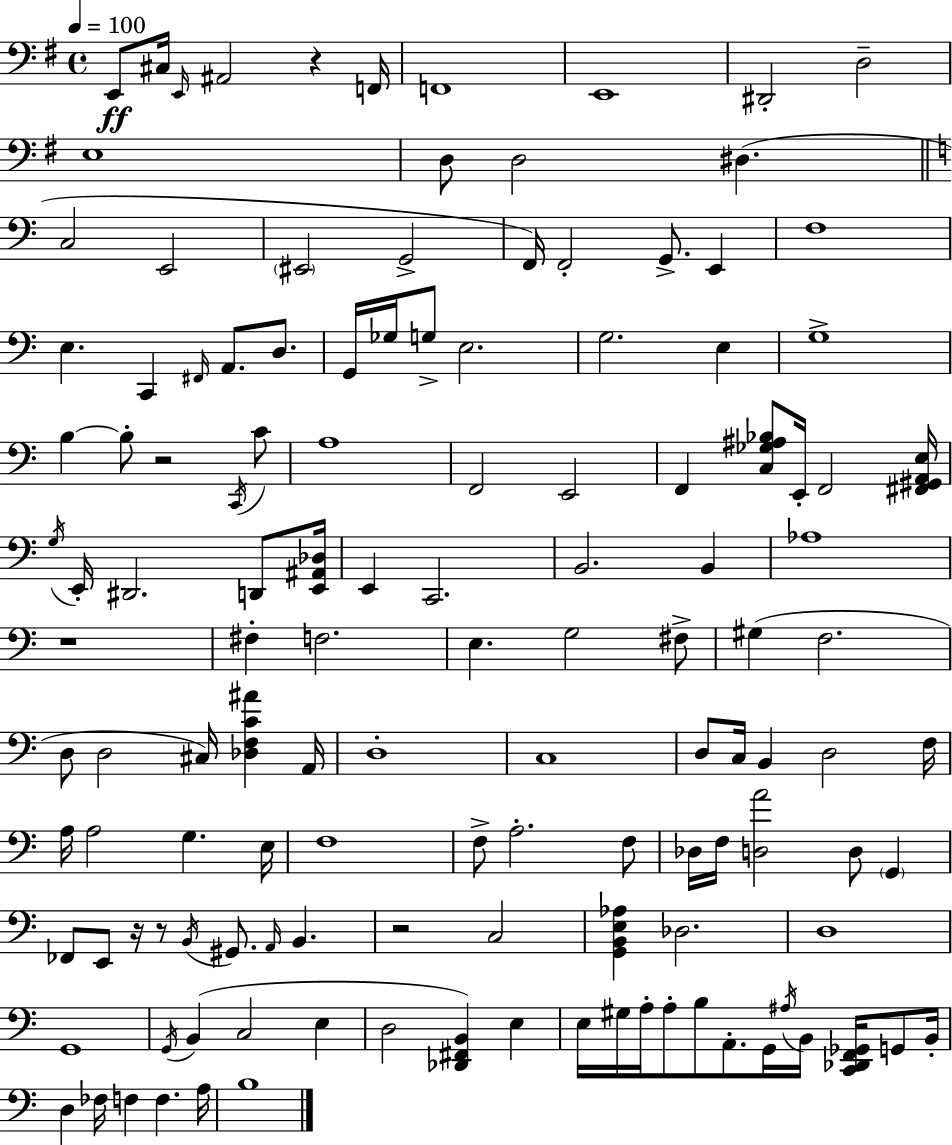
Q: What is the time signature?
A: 4/4